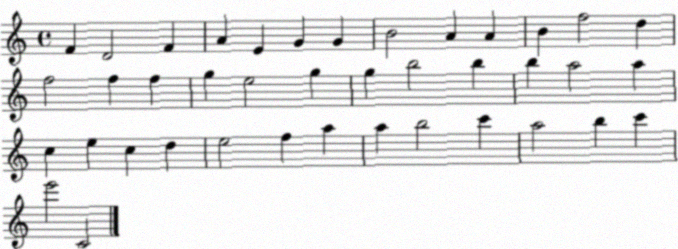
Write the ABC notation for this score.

X:1
T:
M:C
L:1/8
K:C
F2 D4 F2 | A2 E2 G2 G2 | B4 A2 A2 | B2 f4 d2 |
f4 f2 f2 | g2 e4 g2 | g2 b4 b2 | b2 a4 a2 |
c2 e2 c2 d2 | e4 f2 a2 | a2 b4 c'2 | a4 b2 c'2 |
e'4 C4 |]